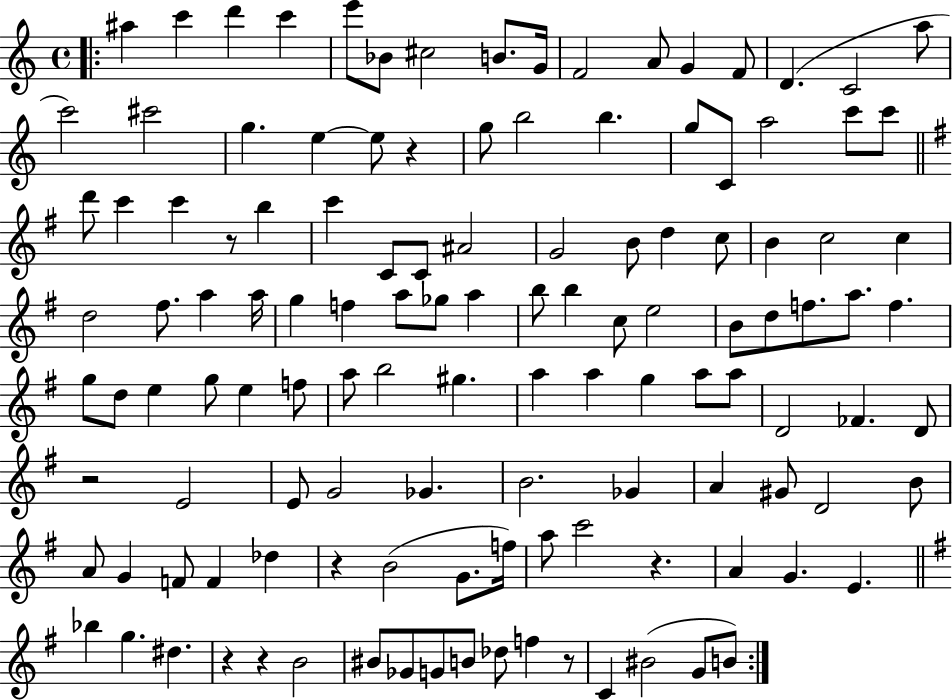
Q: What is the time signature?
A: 4/4